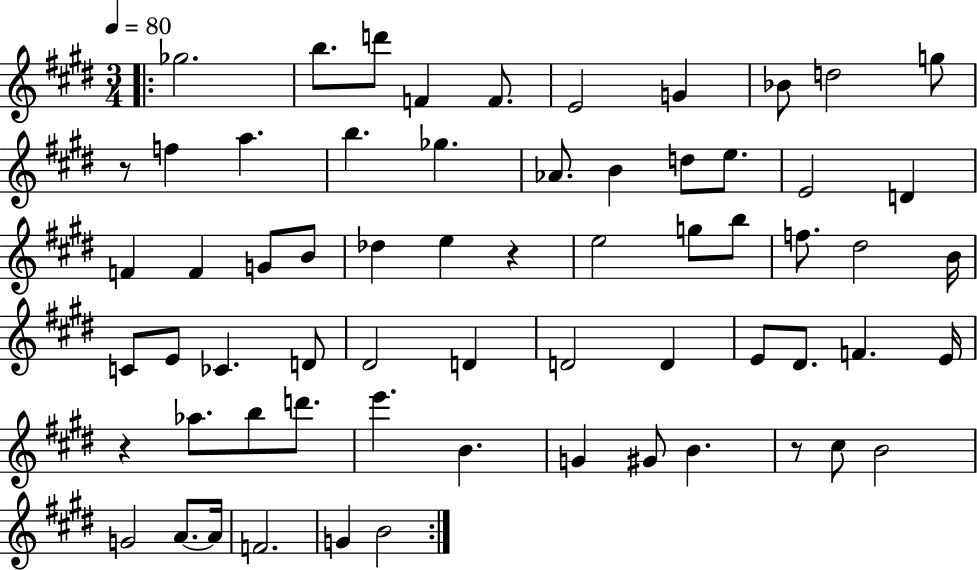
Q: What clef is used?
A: treble